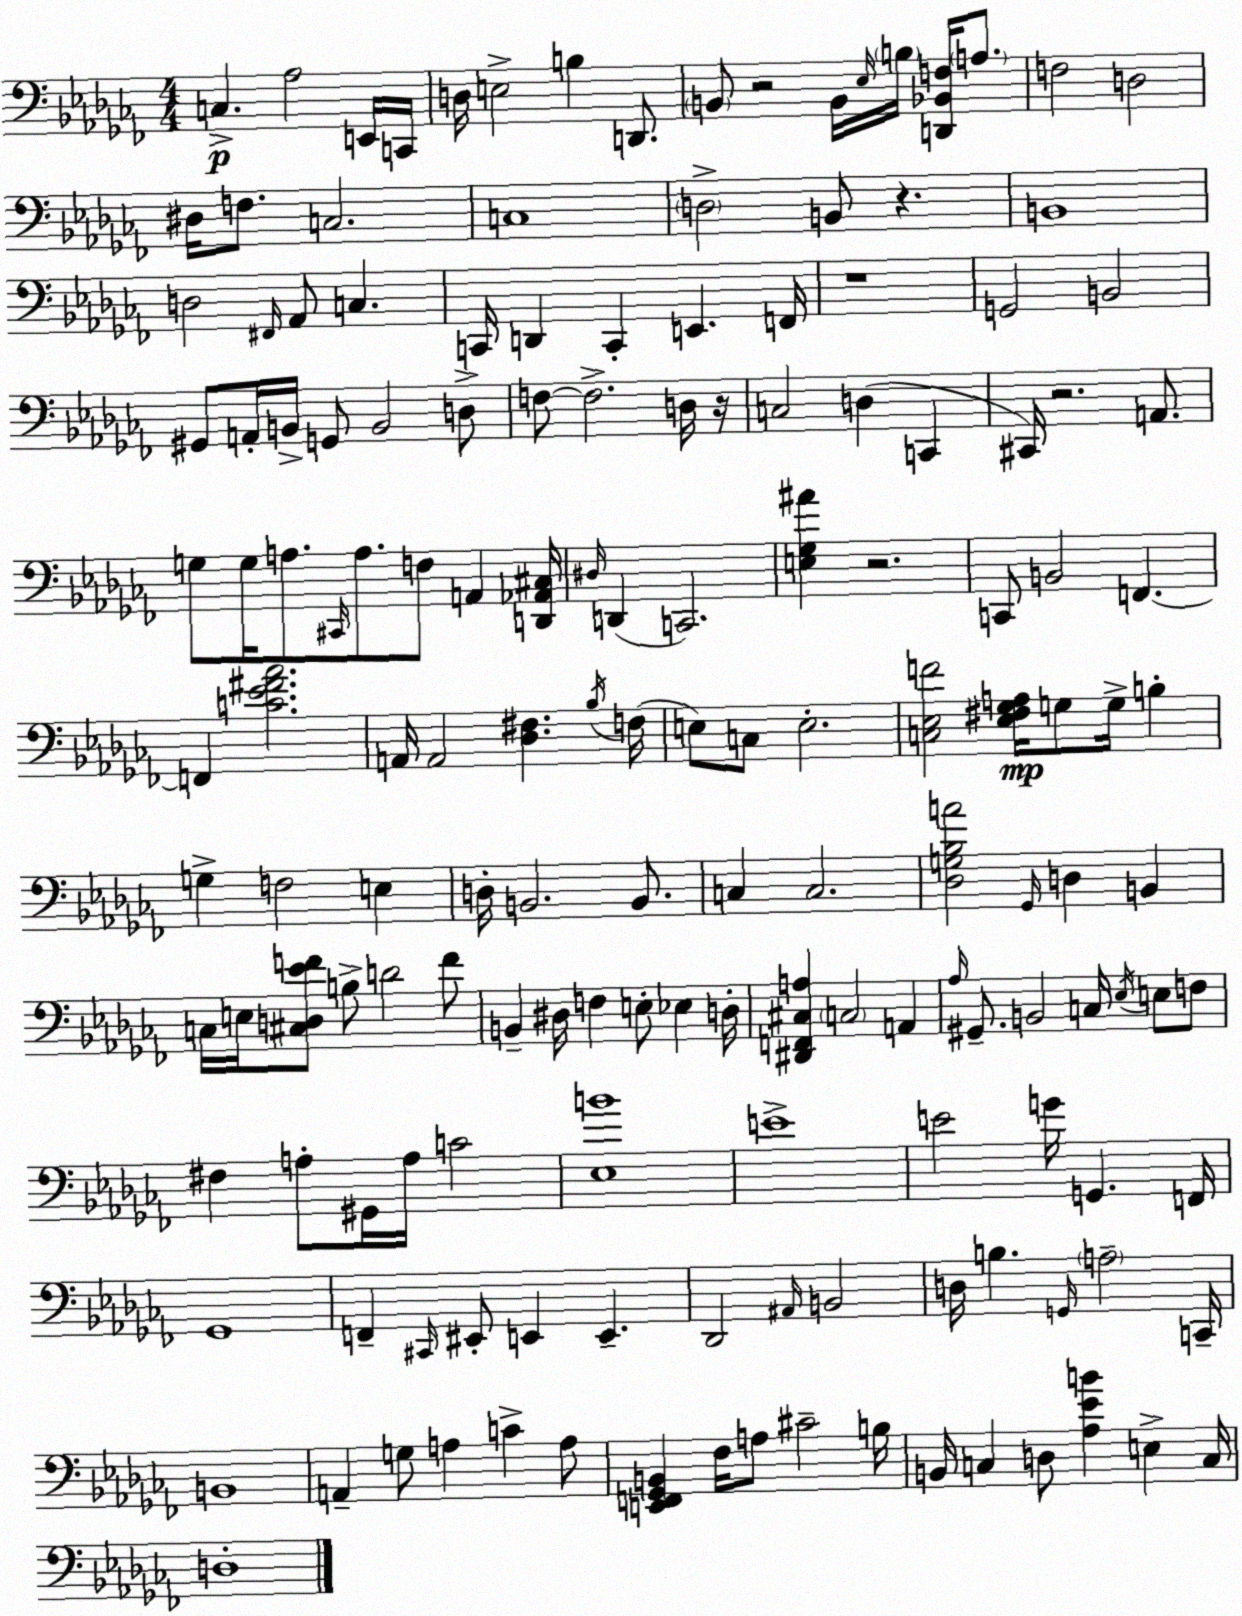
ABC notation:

X:1
T:
M:4/4
L:1/8
K:Abm clef=bass
!p!!accent!=C,3 A,4 =E,,/2 =C,,/2 | =D,/2 !accent!=E,4 =B,2 =D,,3/2 | =B,, z4 =B,,/2 {E,/2} =B,/2 [=D,,_B,,=F,]/2 =A,3/2 | =F,4 =D,4 |
^D,/2 =F,3/2 =C,6 | =C,8 | !accent!=D,4 =B,, z3 | =B,,8 |
=D,4 {^F,,/2} A,, =C,3 | =C,,/2 =D,,2 .=C,,2 =E,,3 =F,,/2 | z8 | =G,,4 =B,,4 |
^G,, .=A,,/2 !accent!=B,,/2 =G,, =B,,4 !accent!=D, | =F,- !accent!=F,6 =D,/2 z/2 | =C,4 (=D,2 =C,,2 | ^C,,/2) z6 =A,,3/2 |
=G, =G,/2 =A,3/2 {^C,,/2} =A,3/2 =F, =A,,2 [=D,,_A,,^C,]/2 | {^D,/2} (=D,,2 =C,,6) | [=E,G,^A]2 z6 | =C,, =B,,4 =F,,3- |
=F,,2 [=CE^FA]6 | =A,,/2 =A,,4 [D,^F,]3 {/B,/2} (=F,/2 | =E,) =C, .=E,6 | [=C,E,=F]4 !mp![E,^F,G,=A,]/2 =G, !accent!=G,/2 .=B,2 |
!accent!=G,2 =F,4 =E,2 | .=D,/2 =B,,6 =B,,3/2 | =C,2 =C,6 | [D,=G,B,=A]4 {_G,,/2} =D,2 =B,,2 |
=C,/2 =E,/2 [^C,=D,_E=F] !accent!=B, =D4 =F | !tenuto!=B,,2 ^D,/2 =F,2 .=E, _E,2 .=D,/2 | [^D,,=F,,^C,=A,]2 =C,4 =A,,2 | {A,/2} !tenuto!^G,,3/2 =B,,4 =C,/2 {/E,/2} =E, =F, |
^F,2 .=A, ^G,,/2 =A,/2 =C4 | [E,=B]8 | !accent!=E8 | =E4 =G/2 =G,,3 =F,,/2 |
G,,8 | !tenuto!=F,,2 {^C,,/2} .^E,, =E,,2 !tenuto!=E,,3 | D,,4 {^A,,/2} =B,,4 | =D,/2 =B,3 {=G,,/2} !tenuto!=A,4 !tenuto!=C,,/2 |
=B,,8 | !tenuto!=A,,2 =G, =A,2 !accent!=C2 =A, | [=E,,=F,,G,,=B,,]2 _F,/2 =A, !tenuto!^C4 =B,/2 | =B,,/2 =C,2 =D, [A,E=B]2 !accent!=E,2 =C,/2 |
.=D,8 |]